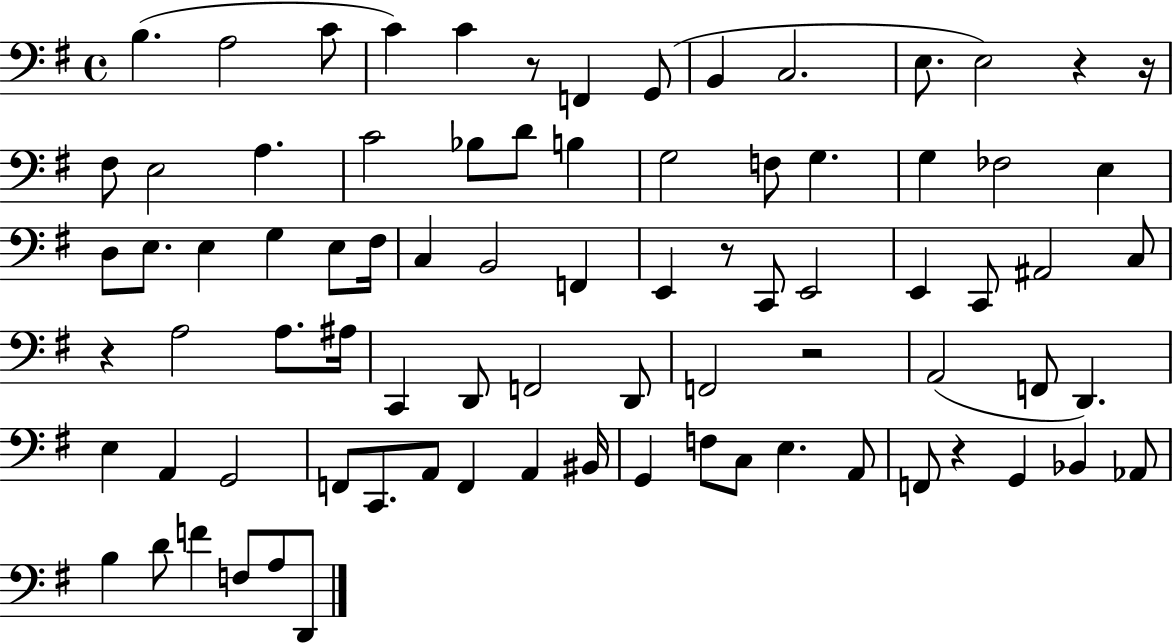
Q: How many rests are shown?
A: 7